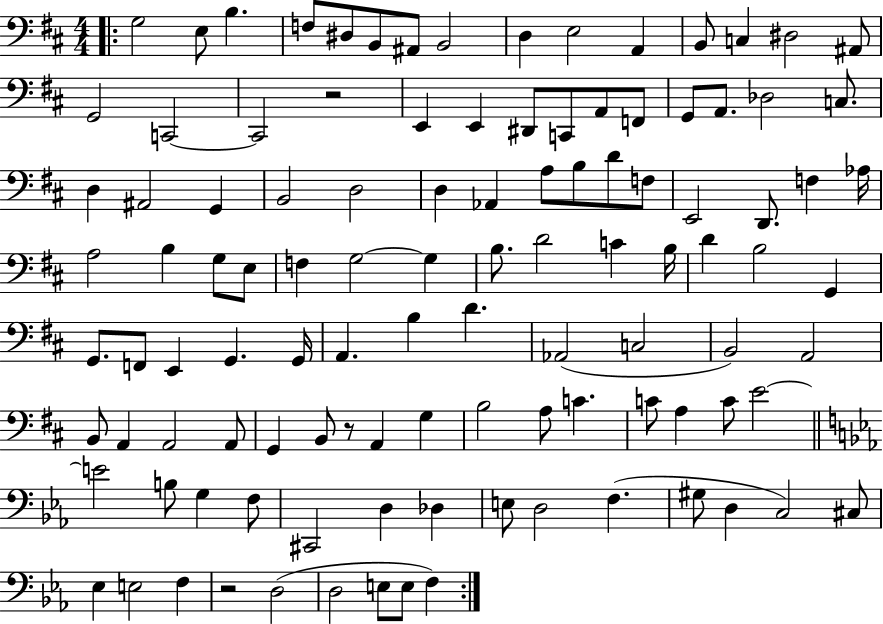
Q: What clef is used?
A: bass